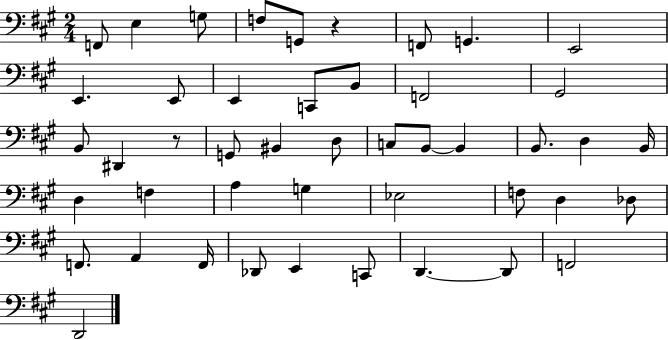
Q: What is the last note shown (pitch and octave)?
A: D2